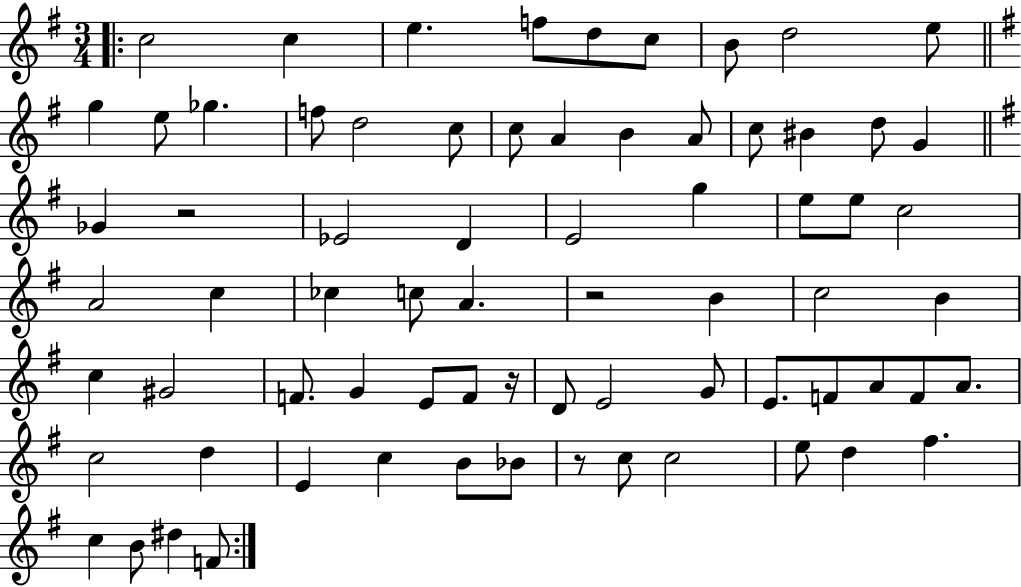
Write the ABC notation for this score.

X:1
T:
M:3/4
L:1/8
K:G
|: c4 c2 | e3 =f d c | B d4 e ||
K:G
g2 e _g3 | =f d4 c | c A2 B2 A | c ^B2 d G2 ||
K:Em
_G2 z4 | _E4 D2 | E4 g2 | e e c4 |
A4 c2 | _c2 =c A3 | z4 B2 | c4 B2 |
c2 ^G4 | =F3/2 G2 E =F z/2 | D E4 G | E3/2 =F A =F A3/2 |
c4 d2 | E2 c2 B _B | z c c4 | e d2 f3 |
c2 B ^d2 =F :|